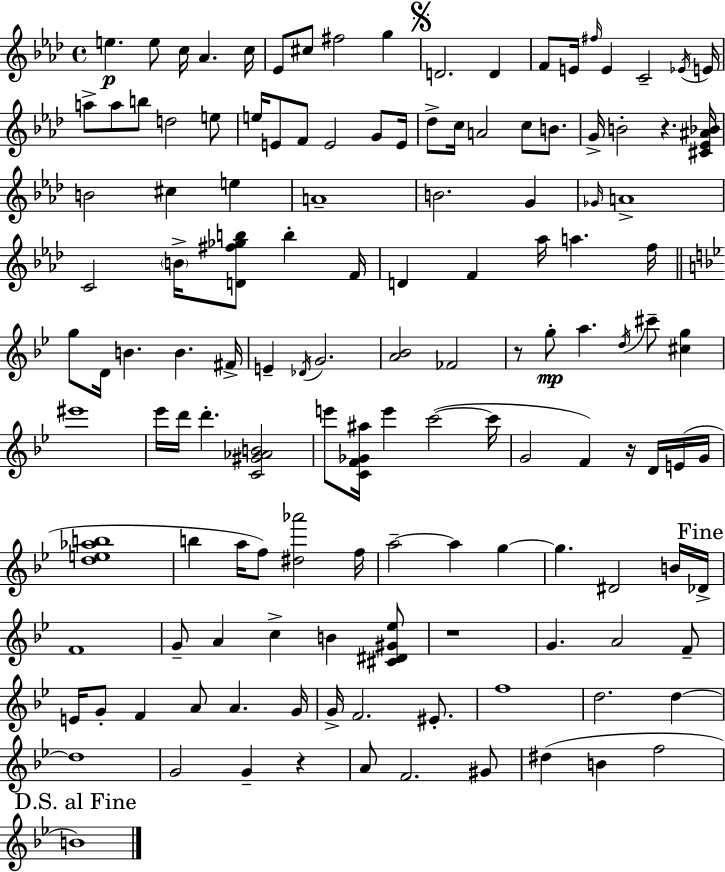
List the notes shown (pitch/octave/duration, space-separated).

E5/q. E5/e C5/s Ab4/q. C5/s Eb4/e C#5/e F#5/h G5/q D4/h. D4/q F4/e E4/s {F#5/s} E4/q C4/h {Eb4/s} E4/s A5/e A5/e B5/e D5/h E5/e E5/s E4/e F4/e E4/h G4/e E4/s Db5/e C5/s A4/h C5/e B4/e. G4/s B4/h R/q. [C#4,Eb4,A#4,Bb4]/s B4/h C#5/q E5/q A4/w B4/h. G4/q {Gb4/s} A4/w C4/h B4/s [D4,F#5,Gb5,B5]/e B5/q F4/s D4/q F4/q Ab5/s A5/q. F5/s G5/e D4/s B4/q. B4/q. F#4/s E4/q {Db4/s} G4/h. [A4,Bb4]/h Fb4/h R/e G5/e A5/q. {D5/s} C#6/e [C#5,G5]/q E#6/w Eb6/s D6/s D6/q. [C4,G#4,Ab4,B4]/h E6/e [C4,F4,Gb4,A#5]/s E6/q C6/h C6/s G4/h F4/q R/s D4/s E4/s G4/s [D5,E5,Ab5,B5]/w B5/q A5/s F5/e [D#5,Ab6]/h F5/s A5/h A5/q G5/q G5/q. D#4/h B4/s Db4/s F4/w G4/e A4/q C5/q B4/q [C#4,D#4,G#4,Eb5]/e R/w G4/q. A4/h F4/e E4/s G4/e F4/q A4/e A4/q. G4/s G4/s F4/h. E#4/e. F5/w D5/h. D5/q D5/w G4/h G4/q R/q A4/e F4/h. G#4/e D#5/q B4/q F5/h B4/w